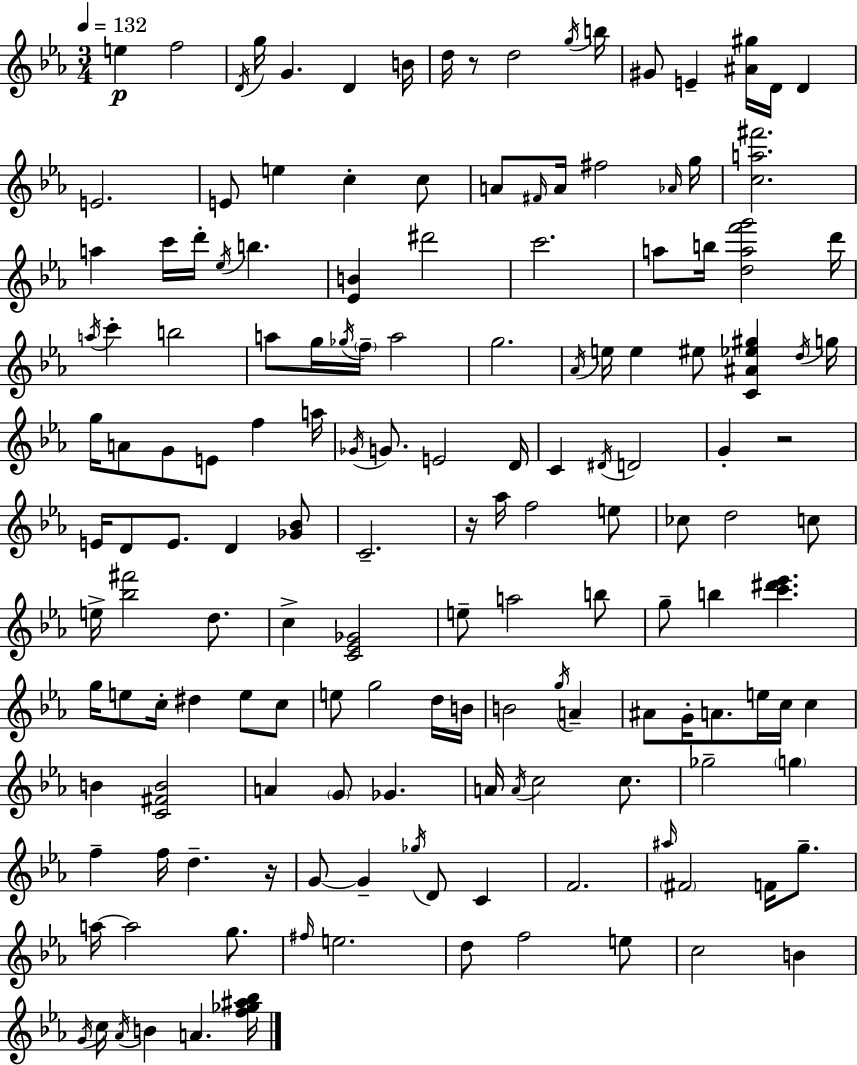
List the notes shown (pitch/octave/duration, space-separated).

E5/q F5/h {D4/s} G5/s G4/q. D4/q B4/s D5/s R/e D5/h {G5/s} B5/s G#4/e E4/q [A#4,G#5]/s D4/s D4/q E4/h. E4/e E5/q C5/q C5/e A4/e {F#4/s} A4/s F#5/h {Ab4/s} G5/s [C5,A5,F#6]/h. A5/q C6/s D6/s {Eb5/s} B5/q. [Eb4,B4]/q D#6/h C6/h. A5/e B5/s [D5,A5,F6,G6]/h D6/s {A5/s} C6/q B5/h A5/e G5/s {Gb5/s} F5/s A5/h G5/h. {Ab4/s} E5/s E5/q E#5/e [C4,A#4,Eb5,G#5]/q {D5/s} G5/s G5/s A4/e G4/e E4/e F5/q A5/s {Gb4/s} G4/e. E4/h D4/s C4/q {D#4/s} D4/h G4/q R/h E4/s D4/e E4/e. D4/q [Gb4,Bb4]/e C4/h. R/s Ab5/s F5/h E5/e Cb5/e D5/h C5/e E5/s [Bb5,F#6]/h D5/e. C5/q [C4,Eb4,Gb4]/h E5/e A5/h B5/e G5/e B5/q [C6,D#6,Eb6]/q. G5/s E5/e C5/s D#5/q E5/e C5/e E5/e G5/h D5/s B4/s B4/h {G5/s} A4/q A#4/e G4/s A4/e. E5/s C5/s C5/q B4/q [C4,F#4,B4]/h A4/q G4/e Gb4/q. A4/s {A4/s} C5/h C5/e. Gb5/h G5/q F5/q F5/s D5/q. R/s G4/e G4/q {Gb5/s} D4/e C4/q F4/h. {A#5/s} F#4/h F4/s G5/e. A5/s A5/h G5/e. {F#5/s} E5/h. D5/e F5/h E5/e C5/h B4/q {G4/s} C5/s {Ab4/s} B4/q A4/q. [F5,Gb5,A#5,Bb5]/s